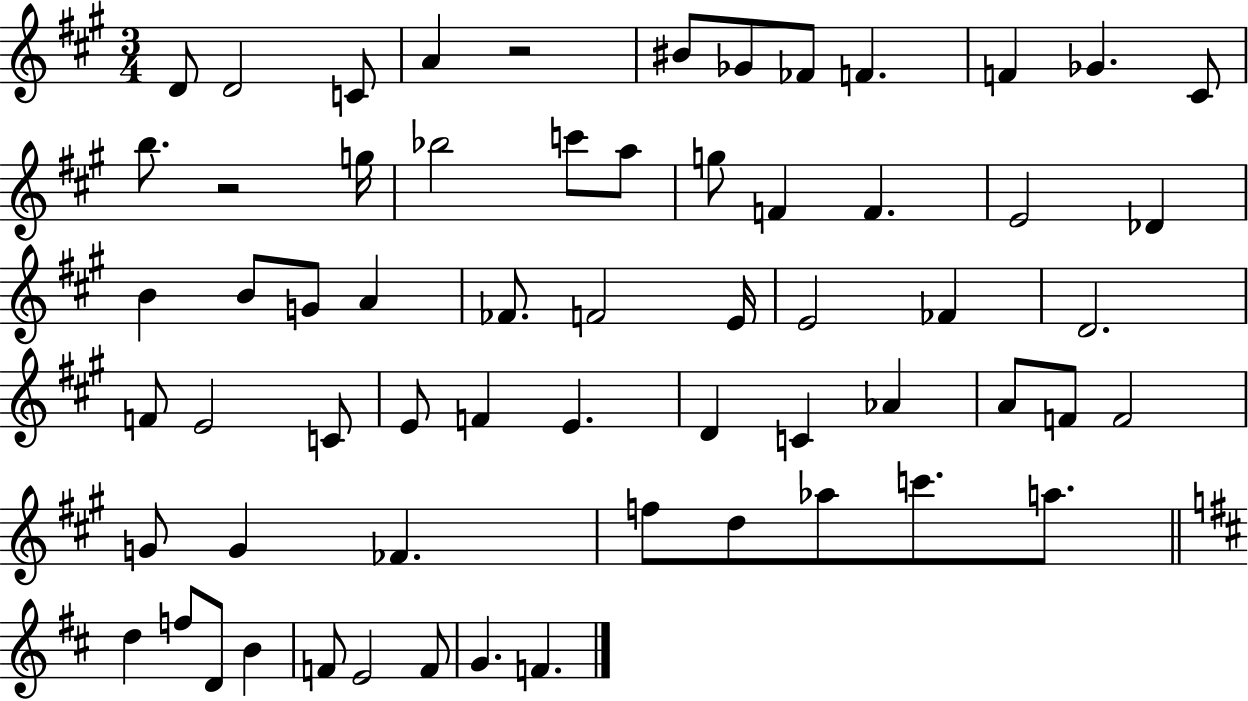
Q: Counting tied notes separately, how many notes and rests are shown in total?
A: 62